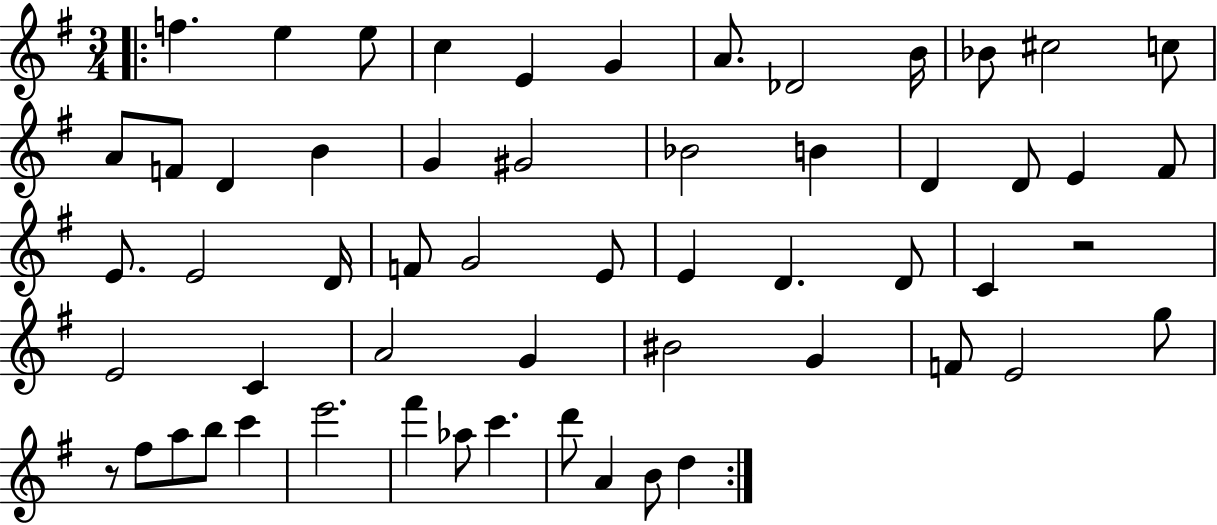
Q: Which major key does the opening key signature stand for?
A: G major